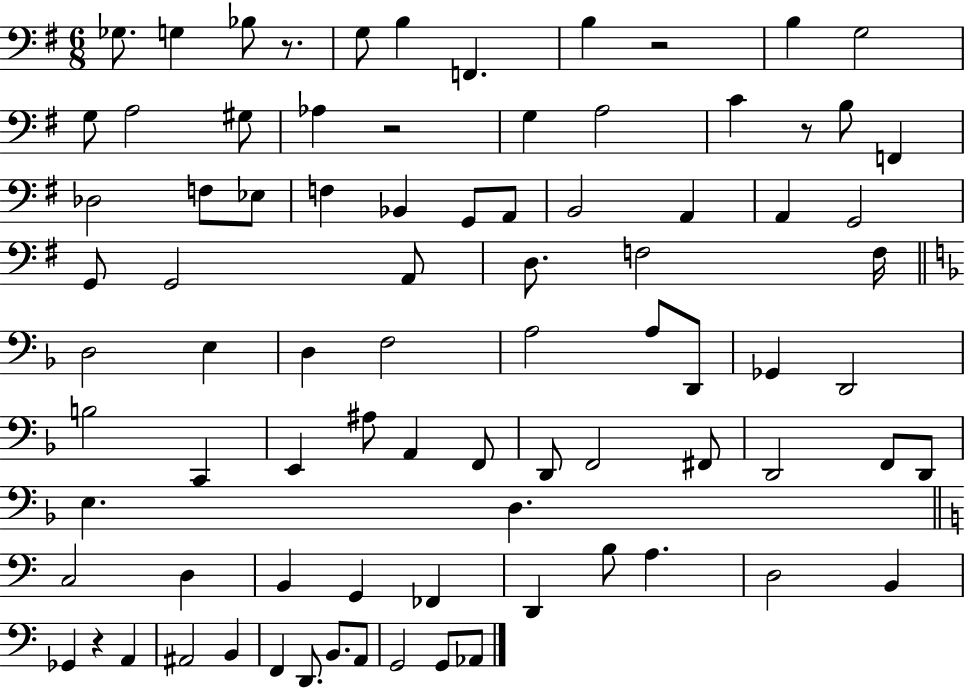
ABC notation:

X:1
T:
M:6/8
L:1/8
K:G clef=bass
_G,3/2 =G,2 _B, z3/2 | G, B,2 =F,,3 | B,2 z4 | B,2 G,4 |
G, A,4 ^G, | _A,2 z4 | G,2 A,4 | C2 z B, =F,,2 |
_D,4 =F, _E, | =F,2 _B,,2 G,, A,, | B,,4 A,,2 | A,,2 G,,4 |
G,, G,,4 A,, | D,3/2 =F,4 =F,/2 ||
K:F clef=bass
D,4 E,2 | D,2 F,4 | A,4 A, D,, | _G,,2 D,,4 |
=B,4 C,,2 | E,,2 ^A, =A,,2 F,, | D,, F,,4 ^F,, | D,,4 F,, D,, |
E,3 D,3 ||
K:Am clef=bass
C,4 D,2 | B,,2 G,,2 _F,,2 | D,,2 B, A,3 | D,4 B,,2 |
_G,,2 z2 A,,2 | ^A,,4 B,,2 | F,,2 D,,3/2 B,,3/2 A,, | G,,4 G,, _A,, |]